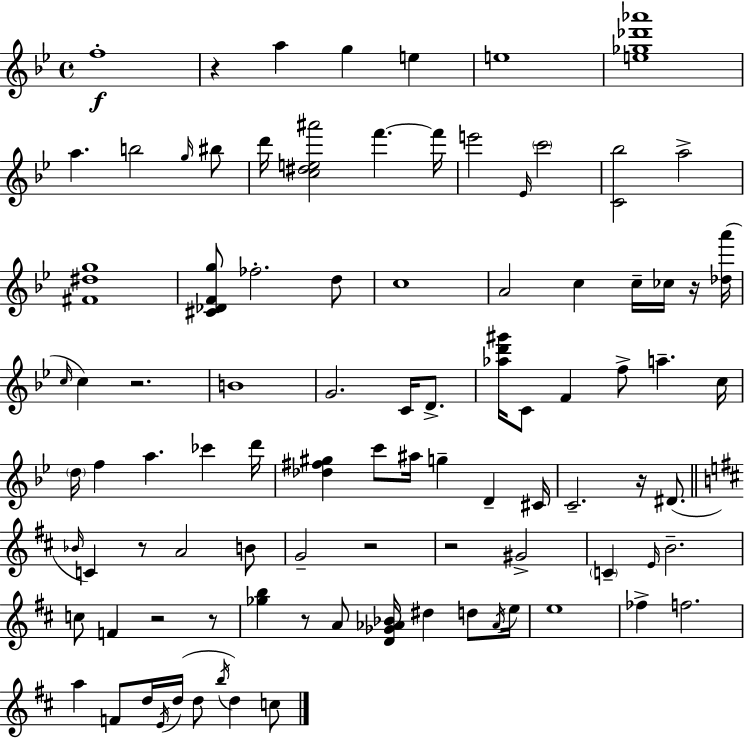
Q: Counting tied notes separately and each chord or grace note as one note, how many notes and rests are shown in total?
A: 94